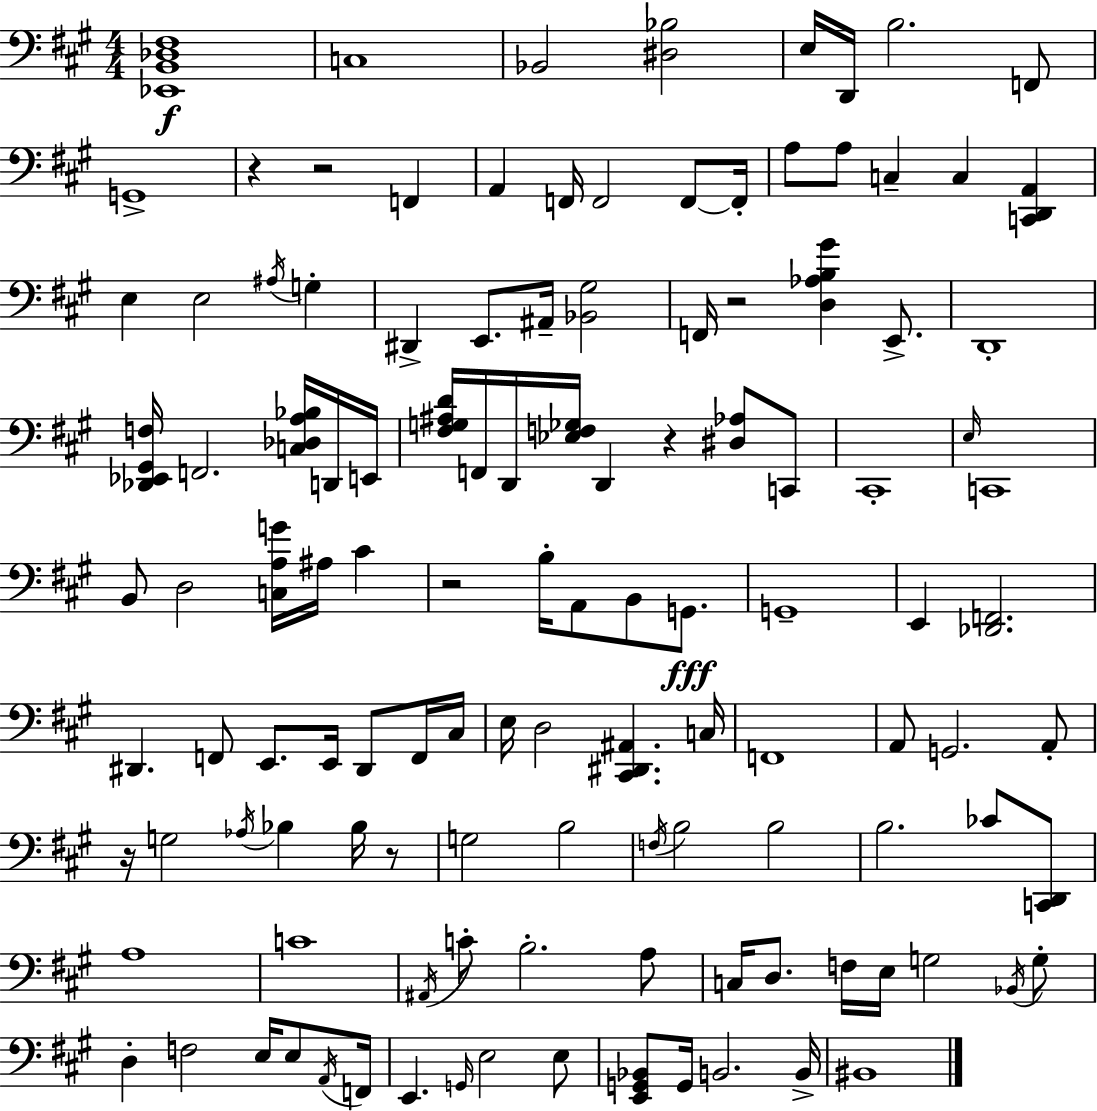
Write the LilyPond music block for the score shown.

{
  \clef bass
  \numericTimeSignature
  \time 4/4
  \key a \major
  <ees, b, des fis>1\f | c1 | bes,2 <dis bes>2 | e16 d,16 b2. f,8 | \break g,1-> | r4 r2 f,4 | a,4 f,16 f,2 f,8~ f,16-. | a8 a8 c4-- c4 <c, d, a,>4 | \break e4 e2 \acciaccatura { ais16 } g4-. | dis,4-> e,8. ais,16-- <bes, gis>2 | f,16 r2 <d aes b gis'>4 e,8.-> | d,1-. | \break <des, ees, gis, f>16 f,2. <c des a bes>16 d,16 e,16 | <fis g ais d'>16 f,16 d,16 <ees f ges>16 d,4 r4 <dis aes>8 c,8 | cis,1-. | \grace { e16 } c,1 | \break b,8 d2 <c a g'>16 ais16 cis'4 | r2 b16-. a,8 b,8 g,8.\fff | g,1-- | e,4 <des, f,>2. | \break dis,4. f,8 e,8. e,16 dis,8 f,16 cis16 | e16 d2 <cis, dis, ais,>4. c16 | f,1 | a,8 g,2. a,8-. | \break r16 g2 \acciaccatura { aes16 } bes4 bes16 r8 | g2 b2 | \acciaccatura { f16 } b2 b2 | b2. ces'8 <c, d,>8 | \break a1 | c'1 | \acciaccatura { ais,16 } c'8-. b2.-. a8 | c16 d8. f16 e16 g2 \acciaccatura { bes,16 } g8-. | \break d4-. f2 e16 e8 \acciaccatura { a,16 } f,16 | e,4. \grace { g,16 } e2 e8 | <e, g, bes,>8 g,16 b,2. b,16-> | bis,1 | \break \bar "|."
}